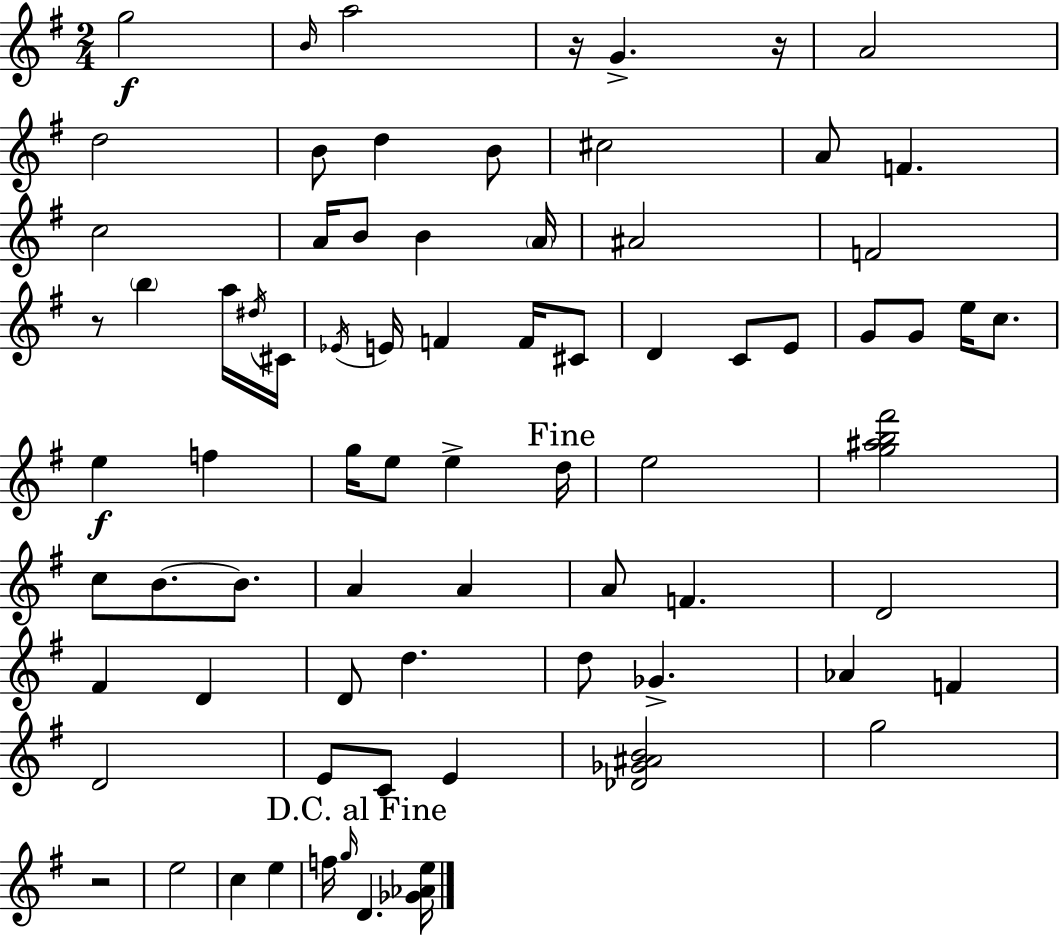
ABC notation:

X:1
T:
M:2/4
L:1/8
K:G
!f!g4 | {B/2} a4 | z/2 !accent!G3 z/2 | A4 |
d4 | B d2 B | ^c4 | A =F3 |
c4 | A/2 B B2 A/2 | ^A4 | =F4 |
z b2 a/2 {/^d/2} ^C/2 | {/_E/2} =E/2 =F2 =F/2 ^C | D2 C E | G G e/2 c3/2 |
!f!e2 =f2 | g/2 e !accent!e2 d/2 "^Fine"| e4 | [g^abf']4 |
c B3/2- B3/2 | A2 A2 | A =F3 | D4 |
F2 D2 | D d3 | d !accent!_G3 | _A2 =F2 |
D4 | E C E2 | [_D_G^AB]4 | g4 |
z4 | e4 | c2 e2 | =f/2 {g/2} D3 [_G_Ae]/2 "^D.C. al Fine"|]